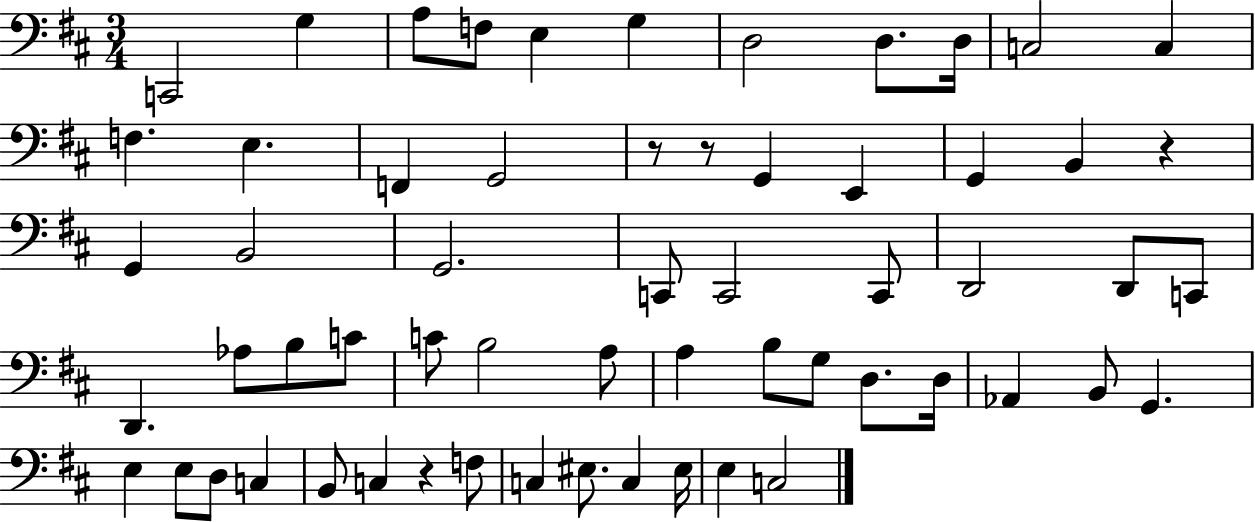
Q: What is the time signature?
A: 3/4